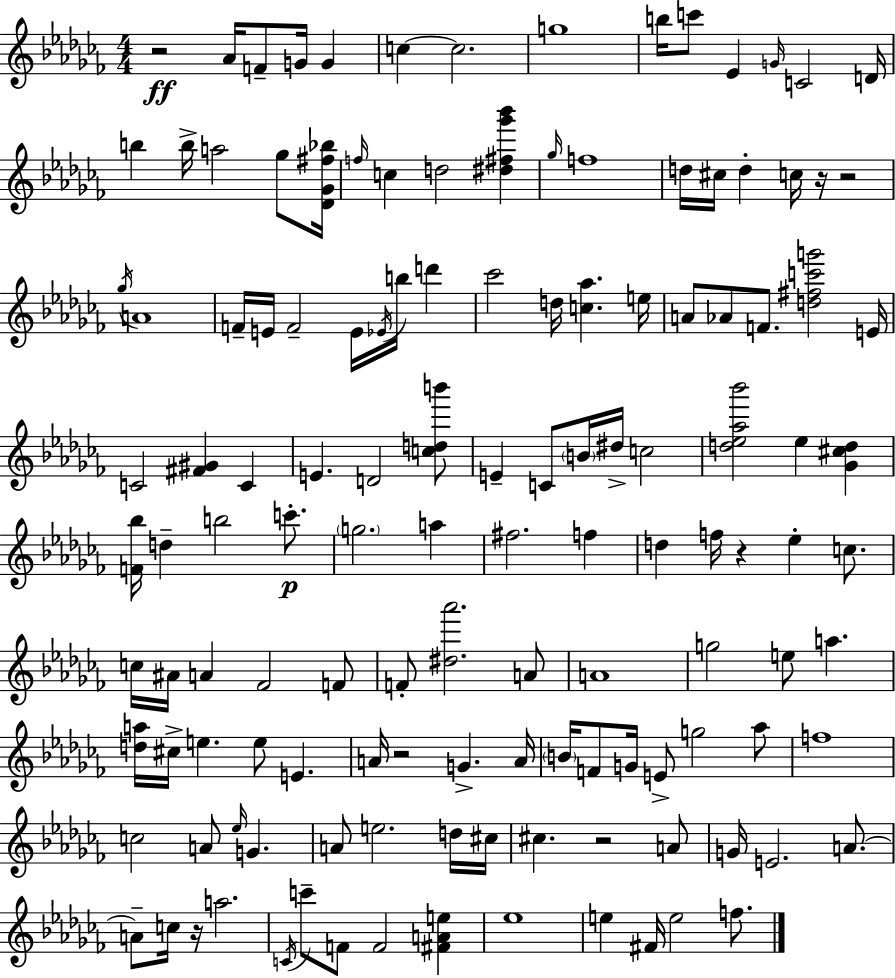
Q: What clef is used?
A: treble